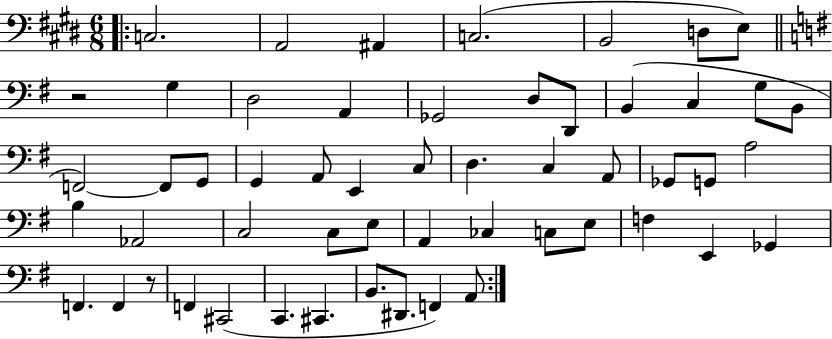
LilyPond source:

{
  \clef bass
  \numericTimeSignature
  \time 6/8
  \key e \major
  \repeat volta 2 { \bar ".|:" c2. | a,2 ais,4 | c2.( | b,2 d8 e8) | \break \bar "||" \break \key e \minor r2 g4 | d2 a,4 | ges,2 d8 d,8 | b,4( c4 g8 b,8 | \break f,2~) f,8 g,8 | g,4 a,8 e,4 c8 | d4. c4 a,8 | ges,8 g,8 a2 | \break b4 aes,2 | c2 c8 e8 | a,4 ces4 c8 e8 | f4 e,4 ges,4 | \break f,4. f,4 r8 | f,4 cis,2( | c,4. cis,4. | b,8. dis,8. f,4) a,8 | \break }
}